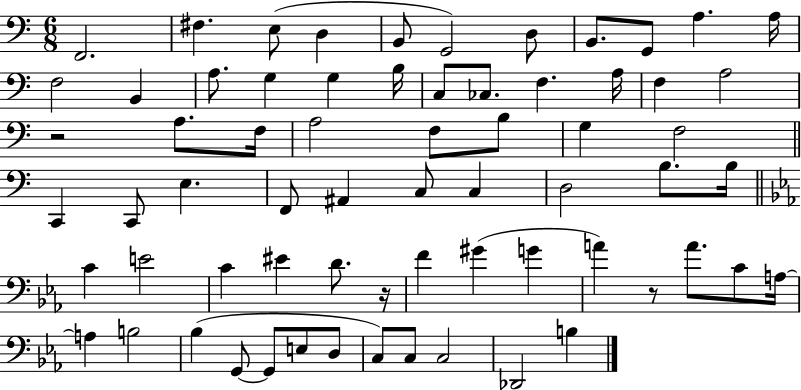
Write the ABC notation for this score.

X:1
T:
M:6/8
L:1/8
K:C clef=bass
F,,6 | ^F,3 (E, D,2 | B,, G,,4) D, | B,,3/2 G,, A,3 A,/2 |
F,4 B,,2 | A,3/2 G,2 G,2 B,/2 | C, _C,3/2 F,3 A,/2 | F,2 A,4 |
z4 A,3/2 F,/2 | A,4 F, B, | G,2 F,4 ||
K:C clef=bass
C,,2 C,, E,3 | F,, ^A,,2 C, C,2 | D,4 B,3/2 B,/2 ||
K:Cm clef=bass
C2 =E4 | C2 ^E2 D3/2 z/2 | F2 (^G2 =G2 | =A2) z =A3/2 C =A,/2- |
=A,2 =B,4 | (B,2 G,,- G,, =E, D, | C,) C, C,4 | _D,,4 =B,2 |]